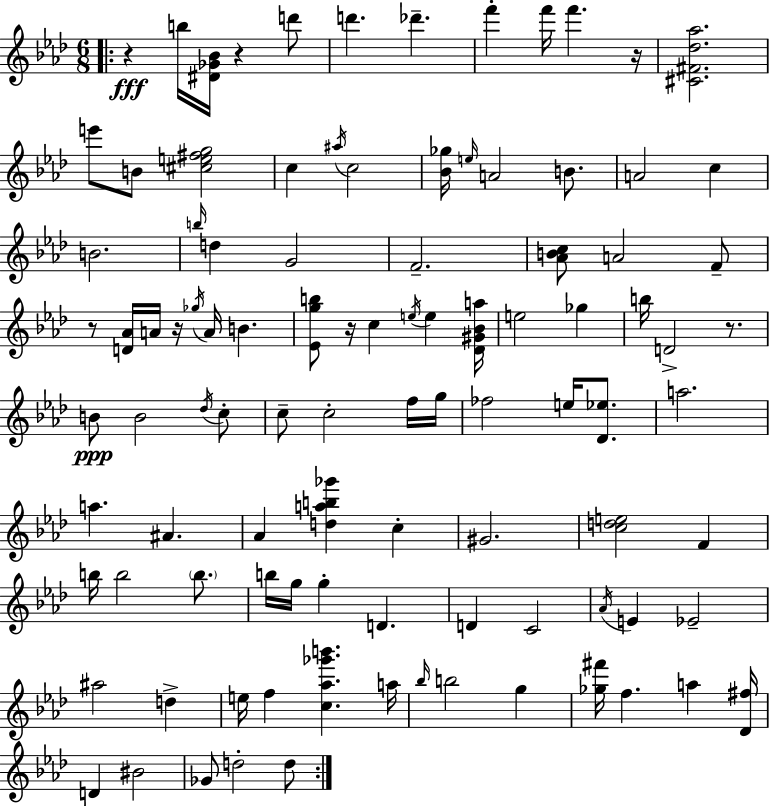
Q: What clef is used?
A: treble